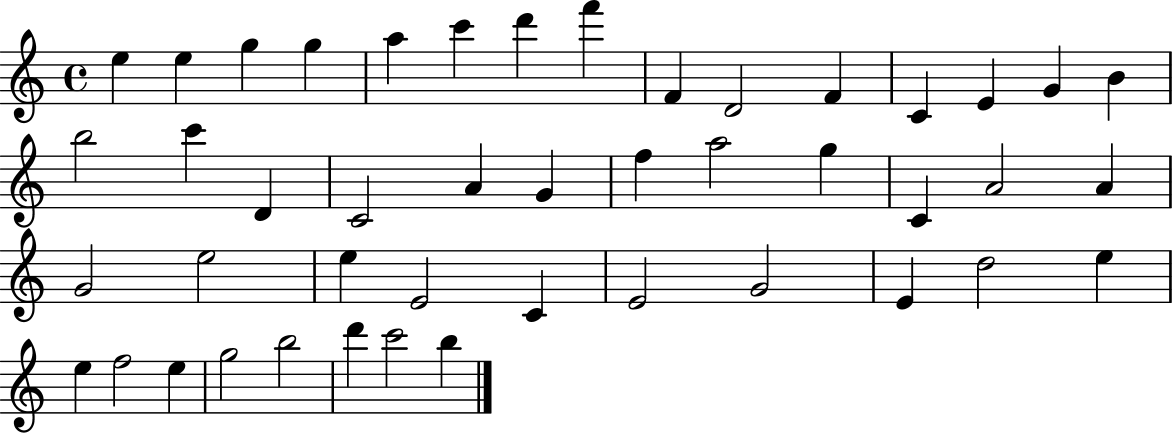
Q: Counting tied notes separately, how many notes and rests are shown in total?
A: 45